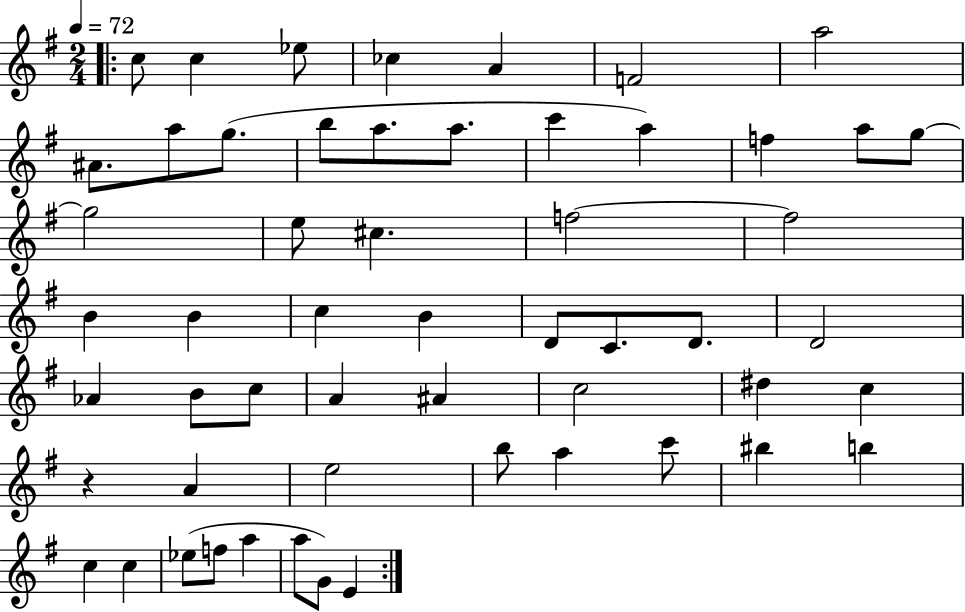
{
  \clef treble
  \numericTimeSignature
  \time 2/4
  \key g \major
  \tempo 4 = 72
  \repeat volta 2 { \bar ".|:" c''8 c''4 ees''8 | ces''4 a'4 | f'2 | a''2 | \break ais'8. a''8 g''8.( | b''8 a''8. a''8. | c'''4 a''4) | f''4 a''8 g''8~ | \break g''2 | e''8 cis''4. | f''2~ | f''2 | \break b'4 b'4 | c''4 b'4 | d'8 c'8. d'8. | d'2 | \break aes'4 b'8 c''8 | a'4 ais'4 | c''2 | dis''4 c''4 | \break r4 a'4 | e''2 | b''8 a''4 c'''8 | bis''4 b''4 | \break c''4 c''4 | ees''8( f''8 a''4 | a''8 g'8) e'4 | }
}